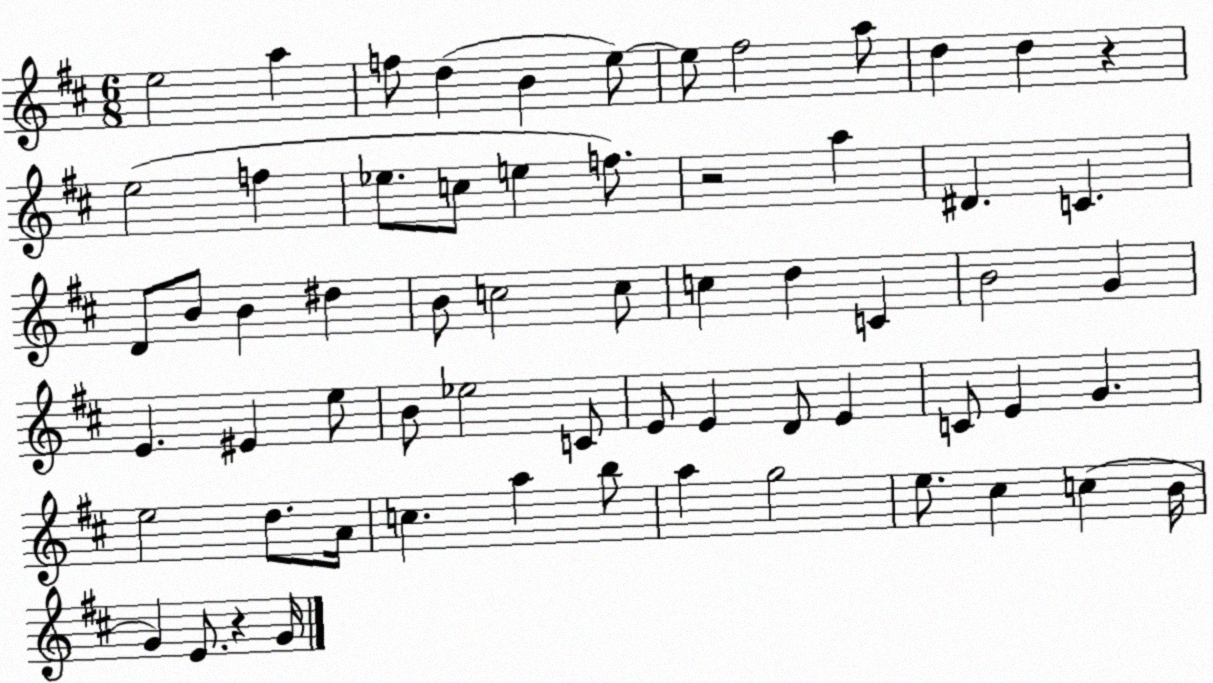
X:1
T:
M:6/8
L:1/8
K:D
e4 a2 | =f (d2 B2 e-) | e f4 a | d2 d2 z2 |
(e4 =f2 | _e3/2 =c =e2 =f3/2) | z4 a2 | ^D3 =C3 |
D B B2 ^d2 | B =c4 =c | =c2 d2 =C2 | B4 G2 |
E3 ^E2 =e | B _e4 =C | E E2 D E2 | =C E2 G3 |
e4 d3/2 A/2 | =c3 a2 b | a2 g4 | e3/2 c2 (=c2 B/2 |
G2) E3/2 z2 G/2 |]